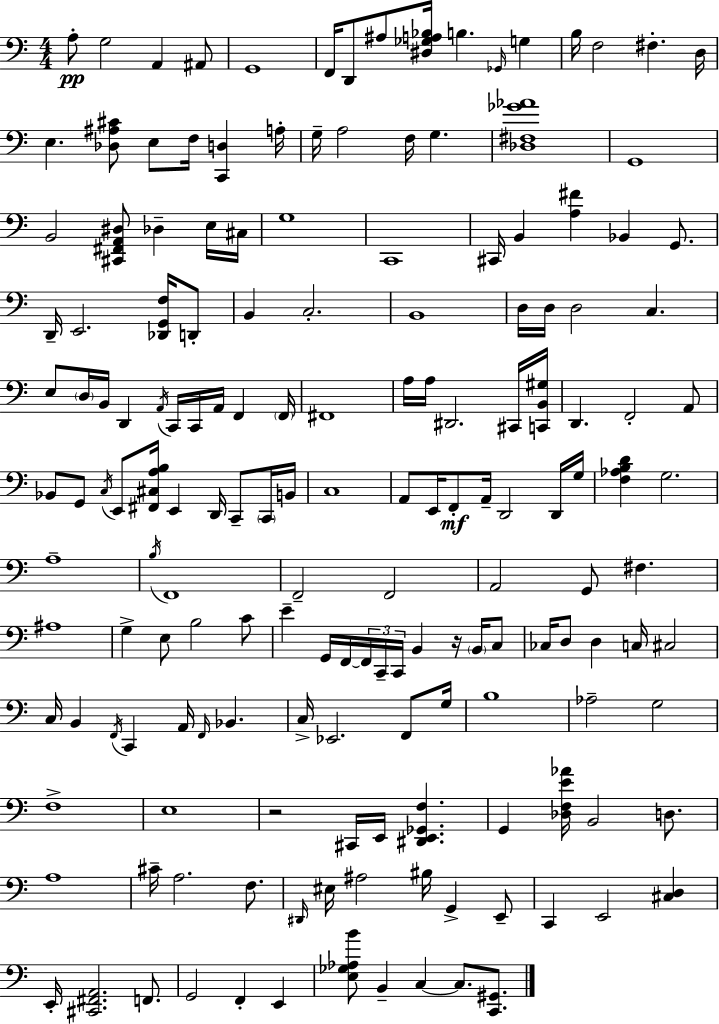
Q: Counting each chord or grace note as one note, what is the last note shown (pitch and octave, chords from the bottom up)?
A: [C2,G#2]